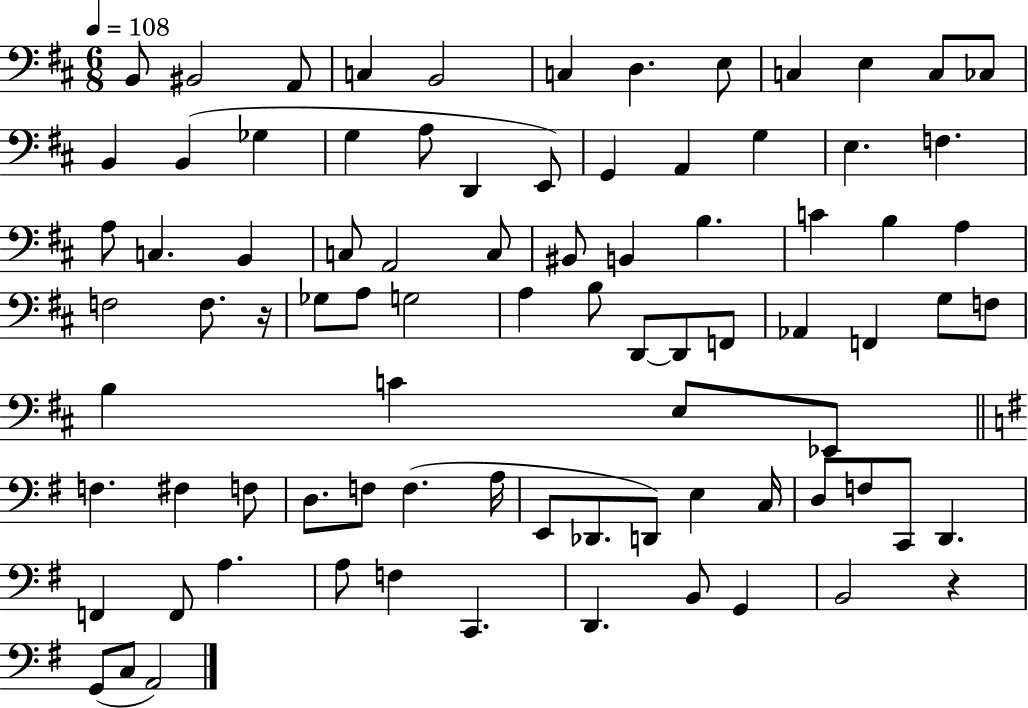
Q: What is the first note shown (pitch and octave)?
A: B2